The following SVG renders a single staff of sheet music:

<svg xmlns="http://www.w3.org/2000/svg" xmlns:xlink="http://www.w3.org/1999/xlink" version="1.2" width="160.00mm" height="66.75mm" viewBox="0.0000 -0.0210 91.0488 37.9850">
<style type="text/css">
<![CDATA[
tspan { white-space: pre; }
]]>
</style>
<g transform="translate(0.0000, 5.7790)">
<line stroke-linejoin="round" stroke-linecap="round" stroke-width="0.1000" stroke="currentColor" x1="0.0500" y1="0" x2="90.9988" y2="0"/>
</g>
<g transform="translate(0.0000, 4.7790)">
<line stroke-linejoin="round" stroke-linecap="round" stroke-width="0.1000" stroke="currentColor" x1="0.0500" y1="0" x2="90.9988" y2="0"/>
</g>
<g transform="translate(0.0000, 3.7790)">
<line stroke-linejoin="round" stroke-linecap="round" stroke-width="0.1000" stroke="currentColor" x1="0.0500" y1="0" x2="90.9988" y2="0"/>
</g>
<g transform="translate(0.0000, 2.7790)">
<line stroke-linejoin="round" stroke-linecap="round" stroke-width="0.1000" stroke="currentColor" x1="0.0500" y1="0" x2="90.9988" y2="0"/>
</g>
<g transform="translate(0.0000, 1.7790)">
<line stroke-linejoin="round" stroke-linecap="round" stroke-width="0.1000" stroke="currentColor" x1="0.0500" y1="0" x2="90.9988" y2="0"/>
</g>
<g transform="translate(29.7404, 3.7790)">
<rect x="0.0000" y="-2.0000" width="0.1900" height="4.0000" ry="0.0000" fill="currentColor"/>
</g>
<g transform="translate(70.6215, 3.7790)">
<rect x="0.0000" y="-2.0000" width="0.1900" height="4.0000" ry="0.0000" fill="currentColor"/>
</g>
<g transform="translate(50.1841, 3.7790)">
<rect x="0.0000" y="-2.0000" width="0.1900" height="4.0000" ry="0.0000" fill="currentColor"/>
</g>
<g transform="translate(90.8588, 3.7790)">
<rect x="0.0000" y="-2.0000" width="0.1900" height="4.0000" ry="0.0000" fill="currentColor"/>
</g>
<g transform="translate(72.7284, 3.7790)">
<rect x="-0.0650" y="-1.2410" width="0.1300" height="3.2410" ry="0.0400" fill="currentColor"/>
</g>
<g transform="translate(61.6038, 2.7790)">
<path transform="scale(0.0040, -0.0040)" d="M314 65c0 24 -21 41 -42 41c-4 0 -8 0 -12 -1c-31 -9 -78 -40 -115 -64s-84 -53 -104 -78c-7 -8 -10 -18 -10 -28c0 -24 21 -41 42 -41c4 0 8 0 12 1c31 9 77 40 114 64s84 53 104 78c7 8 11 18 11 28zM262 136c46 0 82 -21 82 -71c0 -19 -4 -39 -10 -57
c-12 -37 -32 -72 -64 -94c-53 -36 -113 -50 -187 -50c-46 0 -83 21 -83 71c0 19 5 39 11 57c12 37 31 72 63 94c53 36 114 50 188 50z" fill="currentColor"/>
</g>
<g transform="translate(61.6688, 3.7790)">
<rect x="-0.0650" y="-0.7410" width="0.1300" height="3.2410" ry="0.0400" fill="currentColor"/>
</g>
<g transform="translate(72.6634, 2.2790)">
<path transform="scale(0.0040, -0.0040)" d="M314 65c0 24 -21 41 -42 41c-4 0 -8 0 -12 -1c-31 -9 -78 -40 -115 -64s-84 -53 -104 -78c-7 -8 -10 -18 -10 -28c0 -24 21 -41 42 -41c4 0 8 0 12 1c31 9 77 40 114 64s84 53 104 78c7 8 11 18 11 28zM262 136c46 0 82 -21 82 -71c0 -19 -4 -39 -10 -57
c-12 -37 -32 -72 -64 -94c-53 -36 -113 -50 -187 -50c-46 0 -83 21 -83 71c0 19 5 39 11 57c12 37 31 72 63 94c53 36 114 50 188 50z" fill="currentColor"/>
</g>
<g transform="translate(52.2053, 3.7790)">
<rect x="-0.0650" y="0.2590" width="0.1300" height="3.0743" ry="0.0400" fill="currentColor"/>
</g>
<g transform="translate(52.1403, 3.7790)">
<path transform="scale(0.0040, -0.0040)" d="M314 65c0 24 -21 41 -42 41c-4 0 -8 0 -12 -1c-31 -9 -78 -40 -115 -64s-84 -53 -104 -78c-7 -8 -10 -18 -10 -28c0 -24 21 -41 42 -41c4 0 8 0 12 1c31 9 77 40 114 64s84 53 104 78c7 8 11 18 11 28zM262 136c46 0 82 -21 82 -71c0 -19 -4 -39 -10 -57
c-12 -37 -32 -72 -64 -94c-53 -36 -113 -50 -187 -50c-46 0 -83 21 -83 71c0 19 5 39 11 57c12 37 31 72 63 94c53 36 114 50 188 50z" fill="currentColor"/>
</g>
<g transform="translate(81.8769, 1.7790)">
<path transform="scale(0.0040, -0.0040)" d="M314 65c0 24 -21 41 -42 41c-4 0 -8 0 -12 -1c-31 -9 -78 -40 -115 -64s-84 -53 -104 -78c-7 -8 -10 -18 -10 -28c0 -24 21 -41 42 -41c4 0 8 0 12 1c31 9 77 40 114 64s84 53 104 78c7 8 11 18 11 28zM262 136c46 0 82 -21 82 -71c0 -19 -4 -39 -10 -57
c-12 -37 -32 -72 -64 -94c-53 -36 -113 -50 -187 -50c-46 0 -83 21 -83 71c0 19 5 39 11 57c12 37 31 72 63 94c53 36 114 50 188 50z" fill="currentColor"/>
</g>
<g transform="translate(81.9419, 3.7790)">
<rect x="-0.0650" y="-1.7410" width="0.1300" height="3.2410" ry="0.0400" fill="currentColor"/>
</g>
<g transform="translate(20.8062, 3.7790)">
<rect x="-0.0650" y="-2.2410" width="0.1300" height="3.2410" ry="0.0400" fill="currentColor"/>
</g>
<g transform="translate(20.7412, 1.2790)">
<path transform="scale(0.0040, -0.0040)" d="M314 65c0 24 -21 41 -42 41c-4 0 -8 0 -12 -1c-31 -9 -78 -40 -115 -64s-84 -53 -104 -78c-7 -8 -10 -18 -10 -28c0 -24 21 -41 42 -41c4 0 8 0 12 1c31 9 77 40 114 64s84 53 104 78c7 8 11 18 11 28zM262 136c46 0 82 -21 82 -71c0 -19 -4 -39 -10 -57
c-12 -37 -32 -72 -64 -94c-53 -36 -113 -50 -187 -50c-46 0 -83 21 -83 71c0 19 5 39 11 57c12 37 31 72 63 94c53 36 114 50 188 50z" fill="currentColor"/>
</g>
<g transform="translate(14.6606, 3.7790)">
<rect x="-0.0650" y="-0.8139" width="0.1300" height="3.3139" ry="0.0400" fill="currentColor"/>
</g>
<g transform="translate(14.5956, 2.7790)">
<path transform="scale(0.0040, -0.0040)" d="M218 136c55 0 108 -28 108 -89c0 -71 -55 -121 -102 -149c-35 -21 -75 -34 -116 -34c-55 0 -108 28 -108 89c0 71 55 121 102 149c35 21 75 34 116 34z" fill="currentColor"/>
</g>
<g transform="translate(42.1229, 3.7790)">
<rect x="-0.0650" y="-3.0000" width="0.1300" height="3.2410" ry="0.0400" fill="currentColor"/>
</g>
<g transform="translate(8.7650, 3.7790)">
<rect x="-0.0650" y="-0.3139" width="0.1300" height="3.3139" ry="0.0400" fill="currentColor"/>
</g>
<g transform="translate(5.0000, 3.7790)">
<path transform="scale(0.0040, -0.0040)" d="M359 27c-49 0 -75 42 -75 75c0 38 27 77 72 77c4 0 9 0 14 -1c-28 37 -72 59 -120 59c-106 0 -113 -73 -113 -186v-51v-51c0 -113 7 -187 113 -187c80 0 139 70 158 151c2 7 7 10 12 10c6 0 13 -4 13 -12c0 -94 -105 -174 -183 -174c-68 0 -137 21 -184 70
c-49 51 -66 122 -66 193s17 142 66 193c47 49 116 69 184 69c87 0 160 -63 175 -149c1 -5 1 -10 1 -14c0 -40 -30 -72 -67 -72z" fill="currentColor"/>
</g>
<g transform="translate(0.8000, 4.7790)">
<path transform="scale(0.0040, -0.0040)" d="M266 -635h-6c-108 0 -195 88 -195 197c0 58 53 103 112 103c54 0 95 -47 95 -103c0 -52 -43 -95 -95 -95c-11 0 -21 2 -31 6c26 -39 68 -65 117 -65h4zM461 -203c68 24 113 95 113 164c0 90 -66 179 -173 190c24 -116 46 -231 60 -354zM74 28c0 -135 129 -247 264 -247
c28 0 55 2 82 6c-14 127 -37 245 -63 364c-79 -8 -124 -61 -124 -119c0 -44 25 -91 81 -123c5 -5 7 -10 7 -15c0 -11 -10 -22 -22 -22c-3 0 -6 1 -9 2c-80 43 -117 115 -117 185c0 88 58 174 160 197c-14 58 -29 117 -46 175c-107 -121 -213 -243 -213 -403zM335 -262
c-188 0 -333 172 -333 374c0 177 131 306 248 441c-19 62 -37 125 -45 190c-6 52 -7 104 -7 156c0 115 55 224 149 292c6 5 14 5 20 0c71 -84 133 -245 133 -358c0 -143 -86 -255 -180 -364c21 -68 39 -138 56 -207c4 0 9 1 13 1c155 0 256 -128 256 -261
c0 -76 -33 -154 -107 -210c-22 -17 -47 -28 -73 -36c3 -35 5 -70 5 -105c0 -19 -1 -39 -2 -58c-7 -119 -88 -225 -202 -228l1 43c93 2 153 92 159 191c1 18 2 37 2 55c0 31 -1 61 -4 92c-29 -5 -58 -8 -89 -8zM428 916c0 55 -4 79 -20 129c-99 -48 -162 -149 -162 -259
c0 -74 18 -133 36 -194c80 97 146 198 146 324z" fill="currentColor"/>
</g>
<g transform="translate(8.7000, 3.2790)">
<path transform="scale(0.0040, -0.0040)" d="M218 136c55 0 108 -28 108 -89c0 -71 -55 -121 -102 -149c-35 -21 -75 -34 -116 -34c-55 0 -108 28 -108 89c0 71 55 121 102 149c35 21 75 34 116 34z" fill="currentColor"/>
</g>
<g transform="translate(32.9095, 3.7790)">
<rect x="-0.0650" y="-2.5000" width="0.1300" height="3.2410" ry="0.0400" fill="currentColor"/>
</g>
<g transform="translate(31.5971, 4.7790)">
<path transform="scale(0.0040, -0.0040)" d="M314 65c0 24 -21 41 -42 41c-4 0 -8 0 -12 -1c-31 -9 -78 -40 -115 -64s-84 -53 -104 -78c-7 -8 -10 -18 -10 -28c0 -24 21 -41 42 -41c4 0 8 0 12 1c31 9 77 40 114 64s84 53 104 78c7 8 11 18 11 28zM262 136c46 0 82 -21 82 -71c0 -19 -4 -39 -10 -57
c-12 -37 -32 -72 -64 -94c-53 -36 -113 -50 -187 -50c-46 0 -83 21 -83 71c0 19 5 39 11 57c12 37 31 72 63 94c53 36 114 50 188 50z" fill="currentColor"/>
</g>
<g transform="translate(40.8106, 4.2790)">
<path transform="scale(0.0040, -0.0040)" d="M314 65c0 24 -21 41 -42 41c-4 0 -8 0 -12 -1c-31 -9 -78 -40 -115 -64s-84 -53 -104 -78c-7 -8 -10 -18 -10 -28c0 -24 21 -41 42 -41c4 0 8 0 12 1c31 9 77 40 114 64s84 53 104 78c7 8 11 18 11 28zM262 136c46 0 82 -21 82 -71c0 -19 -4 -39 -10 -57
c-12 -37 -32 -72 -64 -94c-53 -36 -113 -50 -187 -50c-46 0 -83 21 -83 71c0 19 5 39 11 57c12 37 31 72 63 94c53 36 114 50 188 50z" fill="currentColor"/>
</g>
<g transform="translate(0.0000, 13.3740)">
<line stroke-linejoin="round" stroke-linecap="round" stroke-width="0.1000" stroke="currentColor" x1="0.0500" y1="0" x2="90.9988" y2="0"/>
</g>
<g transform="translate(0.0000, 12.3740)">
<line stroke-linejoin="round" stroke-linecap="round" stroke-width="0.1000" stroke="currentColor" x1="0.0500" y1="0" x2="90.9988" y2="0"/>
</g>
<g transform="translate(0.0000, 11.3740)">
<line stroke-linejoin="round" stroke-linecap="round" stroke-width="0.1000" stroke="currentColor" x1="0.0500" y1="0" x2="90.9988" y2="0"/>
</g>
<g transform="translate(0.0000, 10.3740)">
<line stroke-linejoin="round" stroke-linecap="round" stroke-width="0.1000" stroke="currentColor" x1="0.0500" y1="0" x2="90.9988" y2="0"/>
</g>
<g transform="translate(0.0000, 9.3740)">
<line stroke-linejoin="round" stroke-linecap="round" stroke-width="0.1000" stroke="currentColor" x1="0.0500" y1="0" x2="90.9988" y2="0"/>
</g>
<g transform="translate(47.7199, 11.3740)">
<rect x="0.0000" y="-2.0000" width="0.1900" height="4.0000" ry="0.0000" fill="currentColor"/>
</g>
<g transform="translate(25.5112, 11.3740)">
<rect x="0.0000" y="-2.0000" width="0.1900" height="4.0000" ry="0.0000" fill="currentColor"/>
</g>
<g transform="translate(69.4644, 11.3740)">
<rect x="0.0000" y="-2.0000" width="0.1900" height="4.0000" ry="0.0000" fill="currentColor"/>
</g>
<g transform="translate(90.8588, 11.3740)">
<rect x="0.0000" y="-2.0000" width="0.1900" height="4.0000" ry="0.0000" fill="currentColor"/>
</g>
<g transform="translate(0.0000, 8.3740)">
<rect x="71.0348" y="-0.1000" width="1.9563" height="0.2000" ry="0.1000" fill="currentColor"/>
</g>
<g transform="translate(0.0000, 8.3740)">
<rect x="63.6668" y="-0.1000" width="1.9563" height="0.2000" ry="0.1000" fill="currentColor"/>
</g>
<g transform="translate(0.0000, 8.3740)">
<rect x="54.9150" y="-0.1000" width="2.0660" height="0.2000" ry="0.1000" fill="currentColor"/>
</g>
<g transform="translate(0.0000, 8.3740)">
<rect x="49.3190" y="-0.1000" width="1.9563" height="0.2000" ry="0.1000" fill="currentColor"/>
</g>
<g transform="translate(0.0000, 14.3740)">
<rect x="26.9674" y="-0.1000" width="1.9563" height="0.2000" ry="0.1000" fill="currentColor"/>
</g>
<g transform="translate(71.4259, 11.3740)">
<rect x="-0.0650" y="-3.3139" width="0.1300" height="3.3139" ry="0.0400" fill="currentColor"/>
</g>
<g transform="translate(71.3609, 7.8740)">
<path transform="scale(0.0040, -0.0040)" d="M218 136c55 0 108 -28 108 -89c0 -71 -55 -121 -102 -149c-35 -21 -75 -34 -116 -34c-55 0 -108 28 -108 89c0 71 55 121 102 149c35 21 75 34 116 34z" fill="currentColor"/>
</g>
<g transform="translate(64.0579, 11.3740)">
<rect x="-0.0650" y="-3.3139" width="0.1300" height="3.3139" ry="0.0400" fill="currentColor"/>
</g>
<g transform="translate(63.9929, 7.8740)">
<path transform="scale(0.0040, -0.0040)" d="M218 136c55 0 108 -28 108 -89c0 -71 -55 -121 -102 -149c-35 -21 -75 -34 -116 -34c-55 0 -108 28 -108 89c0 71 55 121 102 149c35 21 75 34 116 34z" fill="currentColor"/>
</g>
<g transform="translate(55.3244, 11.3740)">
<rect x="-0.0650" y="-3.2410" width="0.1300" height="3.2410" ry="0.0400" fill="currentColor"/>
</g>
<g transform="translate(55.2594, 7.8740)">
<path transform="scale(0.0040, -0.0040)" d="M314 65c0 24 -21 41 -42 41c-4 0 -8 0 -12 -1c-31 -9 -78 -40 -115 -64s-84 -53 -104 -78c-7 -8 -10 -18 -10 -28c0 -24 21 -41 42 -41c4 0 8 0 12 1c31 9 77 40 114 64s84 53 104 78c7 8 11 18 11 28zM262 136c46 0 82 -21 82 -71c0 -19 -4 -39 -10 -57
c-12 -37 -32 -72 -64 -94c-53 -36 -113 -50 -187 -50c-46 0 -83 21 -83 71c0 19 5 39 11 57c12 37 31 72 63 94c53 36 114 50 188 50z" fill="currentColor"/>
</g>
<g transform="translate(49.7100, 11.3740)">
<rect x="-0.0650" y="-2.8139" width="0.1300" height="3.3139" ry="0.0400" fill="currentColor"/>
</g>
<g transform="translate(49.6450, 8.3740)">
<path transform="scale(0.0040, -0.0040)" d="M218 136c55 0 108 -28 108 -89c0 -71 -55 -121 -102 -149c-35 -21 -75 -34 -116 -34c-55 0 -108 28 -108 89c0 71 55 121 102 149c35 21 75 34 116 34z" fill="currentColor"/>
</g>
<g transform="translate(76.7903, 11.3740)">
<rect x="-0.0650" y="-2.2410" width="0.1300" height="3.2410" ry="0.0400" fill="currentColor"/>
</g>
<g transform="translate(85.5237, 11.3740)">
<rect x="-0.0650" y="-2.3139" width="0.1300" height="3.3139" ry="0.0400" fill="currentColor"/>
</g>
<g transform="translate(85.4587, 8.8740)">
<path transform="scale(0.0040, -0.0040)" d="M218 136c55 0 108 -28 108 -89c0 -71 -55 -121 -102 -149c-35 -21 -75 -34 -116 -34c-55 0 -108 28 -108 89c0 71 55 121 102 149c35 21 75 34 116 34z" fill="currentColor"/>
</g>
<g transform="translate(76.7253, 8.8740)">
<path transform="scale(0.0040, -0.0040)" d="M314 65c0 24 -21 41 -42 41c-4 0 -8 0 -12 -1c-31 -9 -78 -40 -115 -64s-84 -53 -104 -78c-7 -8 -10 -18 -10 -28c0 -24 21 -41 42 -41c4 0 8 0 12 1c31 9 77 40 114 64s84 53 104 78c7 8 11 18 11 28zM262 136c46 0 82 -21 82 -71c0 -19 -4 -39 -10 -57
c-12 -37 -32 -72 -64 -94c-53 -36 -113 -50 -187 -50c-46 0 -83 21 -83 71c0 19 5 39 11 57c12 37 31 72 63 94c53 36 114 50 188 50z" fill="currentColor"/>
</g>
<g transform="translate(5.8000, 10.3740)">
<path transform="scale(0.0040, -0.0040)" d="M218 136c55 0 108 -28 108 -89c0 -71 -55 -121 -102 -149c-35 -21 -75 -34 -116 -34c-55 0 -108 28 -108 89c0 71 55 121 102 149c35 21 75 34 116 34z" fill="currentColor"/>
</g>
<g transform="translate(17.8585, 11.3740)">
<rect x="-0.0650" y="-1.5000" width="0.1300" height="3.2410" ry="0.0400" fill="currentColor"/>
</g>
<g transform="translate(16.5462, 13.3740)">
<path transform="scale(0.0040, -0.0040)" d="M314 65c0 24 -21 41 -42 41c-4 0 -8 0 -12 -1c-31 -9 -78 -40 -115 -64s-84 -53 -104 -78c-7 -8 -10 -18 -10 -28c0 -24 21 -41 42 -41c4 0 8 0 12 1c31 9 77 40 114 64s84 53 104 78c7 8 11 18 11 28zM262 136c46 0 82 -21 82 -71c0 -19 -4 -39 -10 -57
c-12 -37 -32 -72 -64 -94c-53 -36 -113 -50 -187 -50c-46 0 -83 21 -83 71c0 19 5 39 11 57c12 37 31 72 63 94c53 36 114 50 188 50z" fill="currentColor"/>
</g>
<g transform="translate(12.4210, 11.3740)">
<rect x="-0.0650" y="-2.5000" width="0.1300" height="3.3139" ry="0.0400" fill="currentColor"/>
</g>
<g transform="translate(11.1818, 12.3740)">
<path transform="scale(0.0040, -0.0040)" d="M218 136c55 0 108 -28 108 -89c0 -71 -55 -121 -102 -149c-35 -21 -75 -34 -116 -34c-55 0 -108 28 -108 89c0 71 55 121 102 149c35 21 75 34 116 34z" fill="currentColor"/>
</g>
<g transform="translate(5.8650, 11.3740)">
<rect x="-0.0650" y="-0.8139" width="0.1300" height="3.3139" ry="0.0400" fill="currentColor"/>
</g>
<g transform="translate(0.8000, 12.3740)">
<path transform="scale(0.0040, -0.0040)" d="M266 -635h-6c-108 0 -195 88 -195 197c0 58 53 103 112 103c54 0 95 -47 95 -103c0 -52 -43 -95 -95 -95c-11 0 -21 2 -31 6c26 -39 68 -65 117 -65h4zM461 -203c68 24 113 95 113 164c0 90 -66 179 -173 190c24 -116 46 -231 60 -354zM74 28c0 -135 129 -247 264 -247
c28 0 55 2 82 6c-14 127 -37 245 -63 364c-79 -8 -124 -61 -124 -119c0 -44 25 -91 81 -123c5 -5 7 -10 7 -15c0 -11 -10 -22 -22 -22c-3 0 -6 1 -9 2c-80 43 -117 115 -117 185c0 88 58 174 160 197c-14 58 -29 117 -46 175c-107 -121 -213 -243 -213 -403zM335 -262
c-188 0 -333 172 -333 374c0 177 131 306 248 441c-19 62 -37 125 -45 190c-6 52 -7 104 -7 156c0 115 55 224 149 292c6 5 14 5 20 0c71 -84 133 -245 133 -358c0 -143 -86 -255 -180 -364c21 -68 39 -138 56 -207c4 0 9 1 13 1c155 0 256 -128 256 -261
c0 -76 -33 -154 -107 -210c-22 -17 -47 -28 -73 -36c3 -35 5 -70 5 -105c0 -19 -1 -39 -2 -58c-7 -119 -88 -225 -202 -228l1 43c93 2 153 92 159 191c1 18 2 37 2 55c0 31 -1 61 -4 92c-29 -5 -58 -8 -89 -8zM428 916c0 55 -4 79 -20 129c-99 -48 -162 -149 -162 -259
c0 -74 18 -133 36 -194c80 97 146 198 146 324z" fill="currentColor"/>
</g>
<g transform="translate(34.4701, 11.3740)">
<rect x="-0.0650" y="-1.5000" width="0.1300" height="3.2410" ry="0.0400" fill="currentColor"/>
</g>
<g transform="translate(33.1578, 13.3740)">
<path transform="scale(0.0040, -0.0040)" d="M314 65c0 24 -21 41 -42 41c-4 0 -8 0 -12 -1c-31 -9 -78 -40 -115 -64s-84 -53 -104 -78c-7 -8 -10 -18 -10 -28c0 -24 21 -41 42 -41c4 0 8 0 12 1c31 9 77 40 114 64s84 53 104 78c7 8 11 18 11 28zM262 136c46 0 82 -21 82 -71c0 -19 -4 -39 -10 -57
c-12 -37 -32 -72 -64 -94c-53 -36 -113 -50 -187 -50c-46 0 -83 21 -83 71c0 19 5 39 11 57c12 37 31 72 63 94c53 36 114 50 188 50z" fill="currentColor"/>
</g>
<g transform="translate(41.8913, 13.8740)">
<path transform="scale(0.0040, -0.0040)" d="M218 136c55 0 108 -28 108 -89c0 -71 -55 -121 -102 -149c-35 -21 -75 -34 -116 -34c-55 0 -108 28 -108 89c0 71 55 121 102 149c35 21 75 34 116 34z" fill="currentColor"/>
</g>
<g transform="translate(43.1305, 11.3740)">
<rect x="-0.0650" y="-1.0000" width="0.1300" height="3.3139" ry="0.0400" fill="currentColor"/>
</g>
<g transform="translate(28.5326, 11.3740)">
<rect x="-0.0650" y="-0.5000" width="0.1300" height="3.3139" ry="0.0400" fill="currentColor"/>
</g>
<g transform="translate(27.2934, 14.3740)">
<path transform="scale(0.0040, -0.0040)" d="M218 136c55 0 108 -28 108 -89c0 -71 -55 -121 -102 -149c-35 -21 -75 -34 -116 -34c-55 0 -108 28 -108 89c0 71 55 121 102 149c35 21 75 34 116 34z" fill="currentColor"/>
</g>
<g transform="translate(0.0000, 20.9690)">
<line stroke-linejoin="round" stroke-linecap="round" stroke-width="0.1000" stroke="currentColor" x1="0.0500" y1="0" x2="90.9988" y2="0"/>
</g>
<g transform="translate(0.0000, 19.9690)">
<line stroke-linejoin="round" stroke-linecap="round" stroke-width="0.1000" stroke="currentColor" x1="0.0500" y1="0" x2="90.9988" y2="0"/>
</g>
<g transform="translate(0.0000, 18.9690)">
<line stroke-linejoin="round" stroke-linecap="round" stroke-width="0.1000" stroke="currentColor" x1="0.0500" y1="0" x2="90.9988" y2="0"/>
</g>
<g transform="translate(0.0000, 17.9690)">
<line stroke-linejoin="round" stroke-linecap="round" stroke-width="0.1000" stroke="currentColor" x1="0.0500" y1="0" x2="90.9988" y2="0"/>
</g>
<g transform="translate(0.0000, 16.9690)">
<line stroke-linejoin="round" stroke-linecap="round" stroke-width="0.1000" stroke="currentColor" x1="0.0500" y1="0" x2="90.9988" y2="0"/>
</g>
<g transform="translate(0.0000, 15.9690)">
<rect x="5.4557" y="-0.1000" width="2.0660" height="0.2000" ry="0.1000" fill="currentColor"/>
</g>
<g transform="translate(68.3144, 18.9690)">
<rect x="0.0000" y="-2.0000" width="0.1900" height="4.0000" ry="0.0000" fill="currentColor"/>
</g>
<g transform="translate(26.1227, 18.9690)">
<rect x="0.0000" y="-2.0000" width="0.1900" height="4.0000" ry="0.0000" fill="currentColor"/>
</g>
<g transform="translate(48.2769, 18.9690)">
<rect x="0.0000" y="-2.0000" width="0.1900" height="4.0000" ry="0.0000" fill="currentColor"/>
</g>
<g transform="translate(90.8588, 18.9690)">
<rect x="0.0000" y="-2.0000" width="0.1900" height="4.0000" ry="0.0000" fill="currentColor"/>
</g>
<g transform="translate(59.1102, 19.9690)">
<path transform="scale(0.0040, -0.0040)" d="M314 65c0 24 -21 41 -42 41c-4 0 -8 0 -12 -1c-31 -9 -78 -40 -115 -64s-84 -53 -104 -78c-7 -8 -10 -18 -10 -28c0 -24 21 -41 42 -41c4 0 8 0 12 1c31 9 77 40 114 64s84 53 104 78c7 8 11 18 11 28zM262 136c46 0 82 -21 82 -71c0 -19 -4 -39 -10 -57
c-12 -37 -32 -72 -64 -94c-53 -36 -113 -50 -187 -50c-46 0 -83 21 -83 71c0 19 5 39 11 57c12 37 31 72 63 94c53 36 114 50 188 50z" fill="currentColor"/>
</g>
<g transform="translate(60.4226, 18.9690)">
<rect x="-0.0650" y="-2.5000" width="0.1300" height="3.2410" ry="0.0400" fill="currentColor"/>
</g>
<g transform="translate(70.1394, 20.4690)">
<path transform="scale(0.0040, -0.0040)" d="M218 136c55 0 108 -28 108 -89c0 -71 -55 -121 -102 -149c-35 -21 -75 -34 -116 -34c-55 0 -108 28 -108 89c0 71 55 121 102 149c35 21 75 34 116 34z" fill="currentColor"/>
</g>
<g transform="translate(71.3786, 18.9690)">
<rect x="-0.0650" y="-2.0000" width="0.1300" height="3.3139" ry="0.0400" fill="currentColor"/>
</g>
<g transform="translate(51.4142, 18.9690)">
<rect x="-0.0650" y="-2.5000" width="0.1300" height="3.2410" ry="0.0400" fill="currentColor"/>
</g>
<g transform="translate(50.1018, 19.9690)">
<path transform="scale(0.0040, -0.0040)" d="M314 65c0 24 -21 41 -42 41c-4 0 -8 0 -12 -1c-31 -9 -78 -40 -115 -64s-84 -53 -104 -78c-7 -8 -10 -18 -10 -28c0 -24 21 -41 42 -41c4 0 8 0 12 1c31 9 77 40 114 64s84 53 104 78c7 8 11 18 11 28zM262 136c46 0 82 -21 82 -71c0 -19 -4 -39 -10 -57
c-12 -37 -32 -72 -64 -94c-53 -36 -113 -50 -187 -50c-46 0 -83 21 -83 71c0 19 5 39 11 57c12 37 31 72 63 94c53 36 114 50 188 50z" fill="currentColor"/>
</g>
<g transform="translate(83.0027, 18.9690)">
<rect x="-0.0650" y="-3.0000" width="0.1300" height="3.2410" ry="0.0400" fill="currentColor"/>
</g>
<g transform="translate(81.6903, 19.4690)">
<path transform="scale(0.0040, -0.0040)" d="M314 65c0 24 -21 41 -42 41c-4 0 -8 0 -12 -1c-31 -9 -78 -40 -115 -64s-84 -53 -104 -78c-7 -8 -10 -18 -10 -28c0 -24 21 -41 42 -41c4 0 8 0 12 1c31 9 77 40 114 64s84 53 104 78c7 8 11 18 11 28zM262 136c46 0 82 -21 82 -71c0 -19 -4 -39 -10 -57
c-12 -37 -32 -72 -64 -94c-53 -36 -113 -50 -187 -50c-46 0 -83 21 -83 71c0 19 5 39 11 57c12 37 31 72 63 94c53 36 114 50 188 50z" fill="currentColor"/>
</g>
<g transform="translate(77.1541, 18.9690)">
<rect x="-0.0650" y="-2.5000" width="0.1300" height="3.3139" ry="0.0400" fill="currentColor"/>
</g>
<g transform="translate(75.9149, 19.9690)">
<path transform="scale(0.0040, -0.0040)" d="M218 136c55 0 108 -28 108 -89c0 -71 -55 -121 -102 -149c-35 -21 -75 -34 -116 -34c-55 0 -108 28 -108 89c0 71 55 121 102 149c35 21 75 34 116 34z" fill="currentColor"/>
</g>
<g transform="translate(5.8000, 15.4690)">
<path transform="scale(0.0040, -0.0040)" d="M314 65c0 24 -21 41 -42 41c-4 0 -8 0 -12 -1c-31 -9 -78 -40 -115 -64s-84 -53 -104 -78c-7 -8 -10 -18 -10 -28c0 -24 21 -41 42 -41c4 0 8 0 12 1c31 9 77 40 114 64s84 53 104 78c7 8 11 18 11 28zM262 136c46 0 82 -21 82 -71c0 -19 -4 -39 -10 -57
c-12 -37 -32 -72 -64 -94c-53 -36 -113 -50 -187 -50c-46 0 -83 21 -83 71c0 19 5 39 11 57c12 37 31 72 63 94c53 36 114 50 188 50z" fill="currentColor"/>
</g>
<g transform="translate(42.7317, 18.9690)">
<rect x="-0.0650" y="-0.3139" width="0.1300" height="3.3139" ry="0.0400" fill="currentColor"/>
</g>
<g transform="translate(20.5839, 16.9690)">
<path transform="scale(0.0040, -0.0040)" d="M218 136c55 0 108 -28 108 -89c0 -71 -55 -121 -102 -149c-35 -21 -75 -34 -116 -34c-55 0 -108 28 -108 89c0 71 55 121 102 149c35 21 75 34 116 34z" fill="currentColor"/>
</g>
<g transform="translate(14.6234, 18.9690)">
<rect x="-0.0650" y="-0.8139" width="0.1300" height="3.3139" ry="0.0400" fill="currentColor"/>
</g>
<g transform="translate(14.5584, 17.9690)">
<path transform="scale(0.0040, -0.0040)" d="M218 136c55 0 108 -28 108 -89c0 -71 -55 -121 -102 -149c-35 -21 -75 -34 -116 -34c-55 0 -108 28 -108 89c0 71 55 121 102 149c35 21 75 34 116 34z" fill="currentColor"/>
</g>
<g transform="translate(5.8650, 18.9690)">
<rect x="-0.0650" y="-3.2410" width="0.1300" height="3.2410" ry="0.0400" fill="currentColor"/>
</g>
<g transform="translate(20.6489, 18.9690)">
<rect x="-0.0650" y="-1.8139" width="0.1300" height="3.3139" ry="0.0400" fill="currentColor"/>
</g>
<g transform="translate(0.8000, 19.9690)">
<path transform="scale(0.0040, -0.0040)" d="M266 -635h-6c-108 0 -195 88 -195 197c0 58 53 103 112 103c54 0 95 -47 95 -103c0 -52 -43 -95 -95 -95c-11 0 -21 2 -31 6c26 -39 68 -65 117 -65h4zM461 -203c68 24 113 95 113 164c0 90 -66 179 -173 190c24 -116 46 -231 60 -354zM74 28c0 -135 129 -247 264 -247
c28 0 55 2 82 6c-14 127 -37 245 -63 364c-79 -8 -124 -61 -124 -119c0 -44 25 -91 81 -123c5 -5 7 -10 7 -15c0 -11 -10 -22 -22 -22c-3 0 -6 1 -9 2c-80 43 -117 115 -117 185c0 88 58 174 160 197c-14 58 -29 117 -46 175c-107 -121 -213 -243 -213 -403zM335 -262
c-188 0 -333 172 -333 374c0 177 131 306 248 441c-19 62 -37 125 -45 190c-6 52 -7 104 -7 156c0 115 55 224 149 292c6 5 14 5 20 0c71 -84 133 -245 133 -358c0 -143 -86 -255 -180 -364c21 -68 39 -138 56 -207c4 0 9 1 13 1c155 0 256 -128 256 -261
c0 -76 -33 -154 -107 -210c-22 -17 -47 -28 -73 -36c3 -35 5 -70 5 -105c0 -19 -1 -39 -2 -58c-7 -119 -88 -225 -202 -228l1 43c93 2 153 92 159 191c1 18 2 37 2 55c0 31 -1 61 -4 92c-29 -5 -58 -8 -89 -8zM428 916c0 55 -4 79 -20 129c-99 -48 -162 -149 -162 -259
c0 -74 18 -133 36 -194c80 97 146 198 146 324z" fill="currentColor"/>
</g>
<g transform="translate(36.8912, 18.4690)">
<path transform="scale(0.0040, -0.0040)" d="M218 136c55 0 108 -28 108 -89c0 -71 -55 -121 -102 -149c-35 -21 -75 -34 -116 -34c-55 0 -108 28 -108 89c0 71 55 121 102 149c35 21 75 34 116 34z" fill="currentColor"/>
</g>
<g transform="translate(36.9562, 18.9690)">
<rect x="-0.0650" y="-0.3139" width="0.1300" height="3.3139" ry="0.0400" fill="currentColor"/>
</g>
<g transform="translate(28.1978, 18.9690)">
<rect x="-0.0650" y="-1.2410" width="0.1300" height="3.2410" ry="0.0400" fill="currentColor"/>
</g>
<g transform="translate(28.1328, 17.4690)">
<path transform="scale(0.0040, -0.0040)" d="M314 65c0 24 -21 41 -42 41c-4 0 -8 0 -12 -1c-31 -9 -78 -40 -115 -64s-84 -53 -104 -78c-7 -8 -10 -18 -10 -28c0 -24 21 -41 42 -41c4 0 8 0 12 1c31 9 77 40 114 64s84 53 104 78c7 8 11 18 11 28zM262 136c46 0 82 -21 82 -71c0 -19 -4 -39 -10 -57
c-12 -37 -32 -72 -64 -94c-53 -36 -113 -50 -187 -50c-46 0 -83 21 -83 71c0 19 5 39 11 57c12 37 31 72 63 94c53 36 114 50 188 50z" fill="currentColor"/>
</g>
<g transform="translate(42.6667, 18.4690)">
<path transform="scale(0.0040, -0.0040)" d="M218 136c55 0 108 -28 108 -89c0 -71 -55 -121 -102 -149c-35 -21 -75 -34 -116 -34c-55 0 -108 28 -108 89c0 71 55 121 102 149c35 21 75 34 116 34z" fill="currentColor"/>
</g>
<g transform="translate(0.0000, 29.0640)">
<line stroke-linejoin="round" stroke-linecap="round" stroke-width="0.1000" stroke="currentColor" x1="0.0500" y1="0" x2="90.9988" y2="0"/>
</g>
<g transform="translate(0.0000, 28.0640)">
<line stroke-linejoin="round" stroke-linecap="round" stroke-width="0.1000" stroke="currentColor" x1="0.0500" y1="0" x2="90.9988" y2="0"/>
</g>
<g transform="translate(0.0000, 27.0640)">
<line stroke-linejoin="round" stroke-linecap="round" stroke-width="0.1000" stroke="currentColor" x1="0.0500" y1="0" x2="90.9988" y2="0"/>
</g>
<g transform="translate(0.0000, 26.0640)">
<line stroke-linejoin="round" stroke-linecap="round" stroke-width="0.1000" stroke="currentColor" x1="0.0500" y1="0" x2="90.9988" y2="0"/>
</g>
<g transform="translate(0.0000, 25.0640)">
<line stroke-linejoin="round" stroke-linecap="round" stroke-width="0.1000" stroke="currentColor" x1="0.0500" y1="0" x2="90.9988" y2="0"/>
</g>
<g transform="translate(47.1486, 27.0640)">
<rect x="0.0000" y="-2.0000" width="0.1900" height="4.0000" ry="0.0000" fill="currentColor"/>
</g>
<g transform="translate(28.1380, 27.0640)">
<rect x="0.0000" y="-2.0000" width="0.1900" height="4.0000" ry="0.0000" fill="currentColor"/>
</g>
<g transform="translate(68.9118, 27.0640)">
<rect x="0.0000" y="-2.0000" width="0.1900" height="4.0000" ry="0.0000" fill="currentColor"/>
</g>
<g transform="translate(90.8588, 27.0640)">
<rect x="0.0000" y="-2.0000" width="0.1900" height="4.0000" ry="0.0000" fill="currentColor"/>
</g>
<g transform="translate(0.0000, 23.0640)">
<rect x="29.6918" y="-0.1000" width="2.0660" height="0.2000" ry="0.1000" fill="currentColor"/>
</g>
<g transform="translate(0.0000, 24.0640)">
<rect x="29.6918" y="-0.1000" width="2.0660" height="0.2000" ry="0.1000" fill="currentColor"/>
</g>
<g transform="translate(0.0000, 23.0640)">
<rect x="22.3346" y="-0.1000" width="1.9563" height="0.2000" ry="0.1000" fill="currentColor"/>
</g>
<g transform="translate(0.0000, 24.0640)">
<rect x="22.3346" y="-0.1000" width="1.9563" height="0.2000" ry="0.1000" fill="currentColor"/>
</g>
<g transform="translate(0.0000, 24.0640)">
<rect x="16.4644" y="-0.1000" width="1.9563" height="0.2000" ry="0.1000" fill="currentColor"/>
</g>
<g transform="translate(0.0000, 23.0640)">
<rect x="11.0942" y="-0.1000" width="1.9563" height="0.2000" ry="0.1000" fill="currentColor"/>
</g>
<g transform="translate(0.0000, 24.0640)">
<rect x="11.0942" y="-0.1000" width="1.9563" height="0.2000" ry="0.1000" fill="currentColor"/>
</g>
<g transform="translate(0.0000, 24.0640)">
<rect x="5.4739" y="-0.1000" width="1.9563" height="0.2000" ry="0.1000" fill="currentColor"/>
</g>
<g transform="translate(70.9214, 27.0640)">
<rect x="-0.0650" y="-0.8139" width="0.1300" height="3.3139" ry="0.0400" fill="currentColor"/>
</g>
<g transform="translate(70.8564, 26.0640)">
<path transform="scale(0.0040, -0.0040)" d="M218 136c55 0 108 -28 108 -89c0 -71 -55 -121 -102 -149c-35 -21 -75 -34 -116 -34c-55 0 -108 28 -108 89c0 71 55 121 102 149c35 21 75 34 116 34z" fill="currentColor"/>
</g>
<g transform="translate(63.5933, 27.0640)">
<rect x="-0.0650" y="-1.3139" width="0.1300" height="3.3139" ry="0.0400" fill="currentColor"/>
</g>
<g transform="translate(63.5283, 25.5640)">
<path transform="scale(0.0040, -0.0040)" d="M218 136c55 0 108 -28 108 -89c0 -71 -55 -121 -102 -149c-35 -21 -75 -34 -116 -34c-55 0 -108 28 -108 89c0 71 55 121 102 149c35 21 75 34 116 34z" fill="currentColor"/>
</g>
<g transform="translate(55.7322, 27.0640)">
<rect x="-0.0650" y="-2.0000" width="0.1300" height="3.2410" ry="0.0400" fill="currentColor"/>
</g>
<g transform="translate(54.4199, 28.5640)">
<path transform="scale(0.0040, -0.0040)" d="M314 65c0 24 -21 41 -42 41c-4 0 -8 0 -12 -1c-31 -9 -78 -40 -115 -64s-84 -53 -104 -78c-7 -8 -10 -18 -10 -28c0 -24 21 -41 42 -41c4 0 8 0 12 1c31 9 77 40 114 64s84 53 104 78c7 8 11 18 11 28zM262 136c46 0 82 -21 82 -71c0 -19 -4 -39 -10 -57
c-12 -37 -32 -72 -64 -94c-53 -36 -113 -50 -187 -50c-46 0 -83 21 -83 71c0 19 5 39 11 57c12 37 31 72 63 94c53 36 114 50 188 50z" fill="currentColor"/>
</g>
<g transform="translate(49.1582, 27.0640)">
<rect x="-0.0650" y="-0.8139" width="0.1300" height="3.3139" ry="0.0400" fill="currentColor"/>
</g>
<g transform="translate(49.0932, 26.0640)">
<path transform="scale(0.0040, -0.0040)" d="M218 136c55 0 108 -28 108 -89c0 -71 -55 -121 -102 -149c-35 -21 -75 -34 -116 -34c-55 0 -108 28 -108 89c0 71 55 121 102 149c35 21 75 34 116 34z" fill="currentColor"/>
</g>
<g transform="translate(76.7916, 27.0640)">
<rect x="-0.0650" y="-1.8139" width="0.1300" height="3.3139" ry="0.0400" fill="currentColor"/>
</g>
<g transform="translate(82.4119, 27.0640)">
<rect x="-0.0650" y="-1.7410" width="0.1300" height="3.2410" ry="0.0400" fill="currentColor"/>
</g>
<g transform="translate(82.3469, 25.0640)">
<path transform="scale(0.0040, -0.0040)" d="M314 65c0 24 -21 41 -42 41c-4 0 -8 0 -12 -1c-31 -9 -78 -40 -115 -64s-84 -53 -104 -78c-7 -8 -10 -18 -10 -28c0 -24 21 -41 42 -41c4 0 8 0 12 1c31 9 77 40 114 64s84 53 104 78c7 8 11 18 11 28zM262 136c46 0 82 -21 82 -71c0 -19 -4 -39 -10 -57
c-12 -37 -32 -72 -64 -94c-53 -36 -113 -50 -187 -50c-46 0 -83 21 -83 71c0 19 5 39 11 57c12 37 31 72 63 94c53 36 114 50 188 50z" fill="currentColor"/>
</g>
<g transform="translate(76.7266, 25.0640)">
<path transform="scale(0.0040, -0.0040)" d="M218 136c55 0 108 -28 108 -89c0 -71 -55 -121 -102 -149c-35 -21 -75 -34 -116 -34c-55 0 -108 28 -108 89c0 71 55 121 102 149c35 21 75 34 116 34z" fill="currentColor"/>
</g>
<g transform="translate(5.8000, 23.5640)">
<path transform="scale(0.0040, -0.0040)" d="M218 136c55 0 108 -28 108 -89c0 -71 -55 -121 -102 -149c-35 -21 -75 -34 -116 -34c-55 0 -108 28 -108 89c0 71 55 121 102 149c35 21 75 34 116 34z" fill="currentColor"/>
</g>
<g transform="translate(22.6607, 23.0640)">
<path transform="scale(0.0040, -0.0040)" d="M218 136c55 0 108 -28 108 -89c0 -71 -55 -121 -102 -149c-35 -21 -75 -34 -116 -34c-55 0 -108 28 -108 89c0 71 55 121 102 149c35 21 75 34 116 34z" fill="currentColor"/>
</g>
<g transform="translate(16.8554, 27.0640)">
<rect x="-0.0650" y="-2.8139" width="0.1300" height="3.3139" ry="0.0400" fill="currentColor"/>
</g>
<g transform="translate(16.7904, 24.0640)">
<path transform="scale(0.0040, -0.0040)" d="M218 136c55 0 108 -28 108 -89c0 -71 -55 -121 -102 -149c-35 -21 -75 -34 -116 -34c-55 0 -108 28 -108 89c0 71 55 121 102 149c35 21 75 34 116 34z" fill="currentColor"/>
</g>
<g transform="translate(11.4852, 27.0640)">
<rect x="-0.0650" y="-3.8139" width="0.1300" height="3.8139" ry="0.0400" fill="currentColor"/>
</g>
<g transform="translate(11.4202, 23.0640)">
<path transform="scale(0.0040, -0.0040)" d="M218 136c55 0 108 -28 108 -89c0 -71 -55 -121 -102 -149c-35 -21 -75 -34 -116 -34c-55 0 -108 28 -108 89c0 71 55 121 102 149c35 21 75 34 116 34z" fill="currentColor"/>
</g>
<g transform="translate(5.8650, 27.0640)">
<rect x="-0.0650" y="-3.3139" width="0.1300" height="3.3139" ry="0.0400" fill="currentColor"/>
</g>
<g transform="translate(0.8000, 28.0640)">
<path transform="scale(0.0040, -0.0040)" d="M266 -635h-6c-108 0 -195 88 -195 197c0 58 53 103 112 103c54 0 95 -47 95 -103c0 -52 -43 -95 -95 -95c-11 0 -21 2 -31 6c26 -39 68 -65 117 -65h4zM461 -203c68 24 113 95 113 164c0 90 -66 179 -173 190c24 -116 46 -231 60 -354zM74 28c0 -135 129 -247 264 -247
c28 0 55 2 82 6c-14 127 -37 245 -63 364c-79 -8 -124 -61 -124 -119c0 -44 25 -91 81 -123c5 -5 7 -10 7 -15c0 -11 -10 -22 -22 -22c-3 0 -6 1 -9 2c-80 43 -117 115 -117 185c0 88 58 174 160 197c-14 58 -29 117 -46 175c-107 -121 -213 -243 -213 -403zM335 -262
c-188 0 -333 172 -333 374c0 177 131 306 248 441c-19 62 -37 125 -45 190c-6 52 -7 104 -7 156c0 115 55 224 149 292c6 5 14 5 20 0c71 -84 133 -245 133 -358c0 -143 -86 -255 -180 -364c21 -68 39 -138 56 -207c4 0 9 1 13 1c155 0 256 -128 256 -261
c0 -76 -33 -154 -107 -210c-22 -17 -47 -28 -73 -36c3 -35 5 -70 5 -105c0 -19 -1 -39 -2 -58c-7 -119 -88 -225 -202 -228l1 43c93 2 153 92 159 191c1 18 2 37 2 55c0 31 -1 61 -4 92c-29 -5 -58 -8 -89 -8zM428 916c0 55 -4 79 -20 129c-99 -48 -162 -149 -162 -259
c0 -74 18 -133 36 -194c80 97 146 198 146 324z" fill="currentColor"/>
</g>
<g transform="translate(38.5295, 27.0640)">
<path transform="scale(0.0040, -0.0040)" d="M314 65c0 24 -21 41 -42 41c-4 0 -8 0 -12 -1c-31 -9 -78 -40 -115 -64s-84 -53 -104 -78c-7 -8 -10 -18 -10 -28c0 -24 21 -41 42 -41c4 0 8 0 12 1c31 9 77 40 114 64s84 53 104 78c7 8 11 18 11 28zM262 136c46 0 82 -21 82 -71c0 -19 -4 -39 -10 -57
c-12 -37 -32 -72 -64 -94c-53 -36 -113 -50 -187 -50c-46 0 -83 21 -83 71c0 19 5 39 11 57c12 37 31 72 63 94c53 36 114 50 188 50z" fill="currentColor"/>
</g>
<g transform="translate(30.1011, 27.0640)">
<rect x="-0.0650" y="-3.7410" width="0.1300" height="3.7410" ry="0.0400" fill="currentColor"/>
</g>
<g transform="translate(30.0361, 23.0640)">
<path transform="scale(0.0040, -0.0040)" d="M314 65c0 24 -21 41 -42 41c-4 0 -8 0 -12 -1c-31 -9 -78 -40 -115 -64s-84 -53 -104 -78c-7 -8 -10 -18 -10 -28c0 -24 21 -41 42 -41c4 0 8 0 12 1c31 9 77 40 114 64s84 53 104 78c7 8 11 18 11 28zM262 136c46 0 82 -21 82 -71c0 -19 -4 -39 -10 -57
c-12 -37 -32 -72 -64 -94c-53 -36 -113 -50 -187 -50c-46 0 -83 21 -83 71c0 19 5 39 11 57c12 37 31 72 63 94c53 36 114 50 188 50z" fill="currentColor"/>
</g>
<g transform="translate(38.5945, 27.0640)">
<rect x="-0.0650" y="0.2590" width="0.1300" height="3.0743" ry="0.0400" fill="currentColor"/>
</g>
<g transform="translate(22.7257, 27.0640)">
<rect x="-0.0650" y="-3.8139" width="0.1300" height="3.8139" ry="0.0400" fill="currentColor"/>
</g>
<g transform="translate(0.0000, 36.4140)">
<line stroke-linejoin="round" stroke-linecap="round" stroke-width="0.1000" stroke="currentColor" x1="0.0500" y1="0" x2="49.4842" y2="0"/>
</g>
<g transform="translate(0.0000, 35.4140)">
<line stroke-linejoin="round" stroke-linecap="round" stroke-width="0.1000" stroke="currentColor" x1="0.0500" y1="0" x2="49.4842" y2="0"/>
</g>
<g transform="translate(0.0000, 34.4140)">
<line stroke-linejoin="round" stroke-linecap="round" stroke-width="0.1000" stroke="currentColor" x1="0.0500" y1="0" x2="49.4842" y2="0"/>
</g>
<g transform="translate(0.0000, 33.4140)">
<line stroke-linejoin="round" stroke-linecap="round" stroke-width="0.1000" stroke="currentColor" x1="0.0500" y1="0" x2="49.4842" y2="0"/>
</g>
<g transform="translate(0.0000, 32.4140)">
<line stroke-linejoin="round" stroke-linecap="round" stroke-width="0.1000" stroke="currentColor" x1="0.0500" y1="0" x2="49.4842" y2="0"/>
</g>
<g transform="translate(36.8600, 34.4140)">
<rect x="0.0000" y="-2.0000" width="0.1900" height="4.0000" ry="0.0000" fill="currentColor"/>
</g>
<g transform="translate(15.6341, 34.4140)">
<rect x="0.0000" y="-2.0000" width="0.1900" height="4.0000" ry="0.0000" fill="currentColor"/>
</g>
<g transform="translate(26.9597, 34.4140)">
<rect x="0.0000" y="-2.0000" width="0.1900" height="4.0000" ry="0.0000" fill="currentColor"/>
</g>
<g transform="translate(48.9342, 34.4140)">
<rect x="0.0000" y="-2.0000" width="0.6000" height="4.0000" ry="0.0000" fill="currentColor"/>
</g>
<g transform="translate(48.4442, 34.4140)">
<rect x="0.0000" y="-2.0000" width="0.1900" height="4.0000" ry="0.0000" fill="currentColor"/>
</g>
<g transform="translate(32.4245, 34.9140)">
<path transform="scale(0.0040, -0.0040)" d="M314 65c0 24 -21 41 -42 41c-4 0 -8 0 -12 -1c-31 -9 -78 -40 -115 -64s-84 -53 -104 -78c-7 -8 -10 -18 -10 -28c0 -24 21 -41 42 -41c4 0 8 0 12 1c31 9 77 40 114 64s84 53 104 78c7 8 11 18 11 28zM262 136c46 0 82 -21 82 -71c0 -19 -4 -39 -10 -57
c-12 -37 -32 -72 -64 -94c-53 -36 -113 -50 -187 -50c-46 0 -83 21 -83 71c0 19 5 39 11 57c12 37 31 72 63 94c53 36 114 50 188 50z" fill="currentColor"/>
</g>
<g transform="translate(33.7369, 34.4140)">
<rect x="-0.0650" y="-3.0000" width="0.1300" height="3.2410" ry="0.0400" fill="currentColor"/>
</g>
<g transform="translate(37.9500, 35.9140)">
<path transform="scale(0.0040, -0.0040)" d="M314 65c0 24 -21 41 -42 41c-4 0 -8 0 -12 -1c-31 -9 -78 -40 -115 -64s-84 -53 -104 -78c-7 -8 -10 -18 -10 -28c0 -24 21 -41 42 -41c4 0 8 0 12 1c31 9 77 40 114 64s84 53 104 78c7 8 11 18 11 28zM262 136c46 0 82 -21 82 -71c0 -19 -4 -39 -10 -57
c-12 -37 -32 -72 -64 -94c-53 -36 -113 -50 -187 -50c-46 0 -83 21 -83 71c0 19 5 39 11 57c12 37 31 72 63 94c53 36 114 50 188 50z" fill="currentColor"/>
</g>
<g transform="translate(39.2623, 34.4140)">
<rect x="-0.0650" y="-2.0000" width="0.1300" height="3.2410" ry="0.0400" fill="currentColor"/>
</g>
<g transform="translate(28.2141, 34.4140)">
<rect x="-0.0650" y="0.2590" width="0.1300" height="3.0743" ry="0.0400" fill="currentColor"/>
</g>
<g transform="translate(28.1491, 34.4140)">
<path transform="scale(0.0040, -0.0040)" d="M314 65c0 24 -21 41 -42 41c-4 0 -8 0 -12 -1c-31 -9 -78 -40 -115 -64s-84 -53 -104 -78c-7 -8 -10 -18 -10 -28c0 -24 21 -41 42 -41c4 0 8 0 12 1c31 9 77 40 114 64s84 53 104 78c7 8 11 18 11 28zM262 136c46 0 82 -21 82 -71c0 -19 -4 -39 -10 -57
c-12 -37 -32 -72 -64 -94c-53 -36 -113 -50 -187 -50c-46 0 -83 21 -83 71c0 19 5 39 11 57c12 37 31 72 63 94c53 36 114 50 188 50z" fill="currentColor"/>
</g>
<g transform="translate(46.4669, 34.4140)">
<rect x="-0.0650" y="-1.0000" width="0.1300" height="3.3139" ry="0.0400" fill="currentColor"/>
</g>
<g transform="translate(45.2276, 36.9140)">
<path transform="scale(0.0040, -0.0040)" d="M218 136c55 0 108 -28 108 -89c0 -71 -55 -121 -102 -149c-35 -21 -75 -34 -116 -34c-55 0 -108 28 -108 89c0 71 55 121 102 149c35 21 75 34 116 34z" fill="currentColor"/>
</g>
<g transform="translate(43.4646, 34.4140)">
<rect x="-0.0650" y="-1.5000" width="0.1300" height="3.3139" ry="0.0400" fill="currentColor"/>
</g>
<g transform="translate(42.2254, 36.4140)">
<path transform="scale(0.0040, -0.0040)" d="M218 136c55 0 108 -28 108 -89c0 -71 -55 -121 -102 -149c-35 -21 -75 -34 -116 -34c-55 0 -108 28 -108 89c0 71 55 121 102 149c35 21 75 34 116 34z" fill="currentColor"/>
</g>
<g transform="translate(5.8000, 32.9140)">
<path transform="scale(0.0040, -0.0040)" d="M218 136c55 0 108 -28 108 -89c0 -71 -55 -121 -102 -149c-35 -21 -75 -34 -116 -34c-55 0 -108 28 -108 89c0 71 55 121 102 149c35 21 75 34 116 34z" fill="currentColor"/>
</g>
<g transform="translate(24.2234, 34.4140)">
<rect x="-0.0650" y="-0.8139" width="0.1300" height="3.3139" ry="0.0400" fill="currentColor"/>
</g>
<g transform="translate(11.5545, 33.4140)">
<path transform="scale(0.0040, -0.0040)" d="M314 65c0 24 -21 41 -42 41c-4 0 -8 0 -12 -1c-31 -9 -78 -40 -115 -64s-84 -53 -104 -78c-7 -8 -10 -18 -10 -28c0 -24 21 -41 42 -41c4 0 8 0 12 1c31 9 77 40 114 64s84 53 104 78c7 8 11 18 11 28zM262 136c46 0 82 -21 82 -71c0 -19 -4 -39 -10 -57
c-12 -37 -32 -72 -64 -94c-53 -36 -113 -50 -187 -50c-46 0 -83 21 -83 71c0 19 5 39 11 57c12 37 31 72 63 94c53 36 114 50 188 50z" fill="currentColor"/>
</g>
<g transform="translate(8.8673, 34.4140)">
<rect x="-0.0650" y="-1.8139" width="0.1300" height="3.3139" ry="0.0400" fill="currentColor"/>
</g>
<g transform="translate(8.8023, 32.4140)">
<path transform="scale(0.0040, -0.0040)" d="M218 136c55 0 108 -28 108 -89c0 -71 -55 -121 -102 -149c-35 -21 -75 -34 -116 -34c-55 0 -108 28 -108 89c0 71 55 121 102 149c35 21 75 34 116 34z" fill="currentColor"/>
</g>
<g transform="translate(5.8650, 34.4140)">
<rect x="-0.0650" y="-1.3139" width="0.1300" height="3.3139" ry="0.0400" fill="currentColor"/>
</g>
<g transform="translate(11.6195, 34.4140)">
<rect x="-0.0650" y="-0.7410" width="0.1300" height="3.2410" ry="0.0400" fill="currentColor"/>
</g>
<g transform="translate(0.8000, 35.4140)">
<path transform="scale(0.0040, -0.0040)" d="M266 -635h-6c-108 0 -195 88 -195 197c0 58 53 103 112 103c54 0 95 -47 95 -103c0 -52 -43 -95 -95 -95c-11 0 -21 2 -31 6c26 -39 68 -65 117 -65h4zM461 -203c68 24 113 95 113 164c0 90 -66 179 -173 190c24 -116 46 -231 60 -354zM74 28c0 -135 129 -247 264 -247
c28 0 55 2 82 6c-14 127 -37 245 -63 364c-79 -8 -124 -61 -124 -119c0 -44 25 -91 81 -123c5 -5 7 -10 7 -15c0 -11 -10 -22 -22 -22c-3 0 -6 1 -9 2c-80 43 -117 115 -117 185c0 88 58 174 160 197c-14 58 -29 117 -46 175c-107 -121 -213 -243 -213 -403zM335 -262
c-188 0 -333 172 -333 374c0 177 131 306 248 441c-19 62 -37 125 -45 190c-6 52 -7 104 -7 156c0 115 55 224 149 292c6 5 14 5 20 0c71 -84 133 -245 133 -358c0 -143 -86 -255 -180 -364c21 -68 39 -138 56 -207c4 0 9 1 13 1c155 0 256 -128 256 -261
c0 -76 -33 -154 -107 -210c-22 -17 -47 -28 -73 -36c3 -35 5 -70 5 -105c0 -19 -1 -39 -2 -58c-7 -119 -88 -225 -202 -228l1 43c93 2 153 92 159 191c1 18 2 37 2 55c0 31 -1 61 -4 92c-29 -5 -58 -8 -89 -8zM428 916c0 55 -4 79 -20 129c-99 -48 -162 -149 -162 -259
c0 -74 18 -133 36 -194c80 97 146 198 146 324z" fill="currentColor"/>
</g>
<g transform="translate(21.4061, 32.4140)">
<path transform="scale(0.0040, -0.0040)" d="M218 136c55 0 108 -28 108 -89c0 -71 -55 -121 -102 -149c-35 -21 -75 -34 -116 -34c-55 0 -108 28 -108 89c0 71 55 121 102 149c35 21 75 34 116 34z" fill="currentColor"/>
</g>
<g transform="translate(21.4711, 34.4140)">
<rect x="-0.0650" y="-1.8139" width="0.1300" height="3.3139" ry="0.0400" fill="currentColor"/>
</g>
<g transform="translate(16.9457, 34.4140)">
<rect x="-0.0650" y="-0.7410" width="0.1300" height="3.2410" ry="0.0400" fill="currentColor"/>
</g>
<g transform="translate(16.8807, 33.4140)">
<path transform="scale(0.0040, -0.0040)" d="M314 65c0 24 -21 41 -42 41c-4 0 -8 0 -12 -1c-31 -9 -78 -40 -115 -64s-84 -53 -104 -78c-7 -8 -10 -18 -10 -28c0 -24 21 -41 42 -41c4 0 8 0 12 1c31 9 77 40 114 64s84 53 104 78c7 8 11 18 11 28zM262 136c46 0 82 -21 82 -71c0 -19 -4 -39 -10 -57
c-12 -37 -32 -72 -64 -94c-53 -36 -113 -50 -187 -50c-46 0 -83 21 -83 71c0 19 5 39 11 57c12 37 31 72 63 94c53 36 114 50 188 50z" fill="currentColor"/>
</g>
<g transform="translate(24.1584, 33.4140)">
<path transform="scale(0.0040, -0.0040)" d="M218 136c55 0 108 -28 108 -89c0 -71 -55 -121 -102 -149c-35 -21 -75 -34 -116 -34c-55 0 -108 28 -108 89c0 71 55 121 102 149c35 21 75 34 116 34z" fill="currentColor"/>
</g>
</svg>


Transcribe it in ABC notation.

X:1
T:
M:C
L:1/8
K:C
c2 d2 g4 | G4 A4 | B4 d4 | e4 f4 |
d2 G2 E4 | C2 E4 D2 | a2 b4 b2 | b2 g4 g2 |
b4 d2 f2 | e4 c2 c2 | G4 G4 | F2 G2 A4 |
b2 c'2 a2 c'2 | c'4 B4 | d2 F4 e2 | d2 f2 f4 |
e2 f2 d4 | d4 f2 d2 | B4 A4 | F4 E2 D2 |]